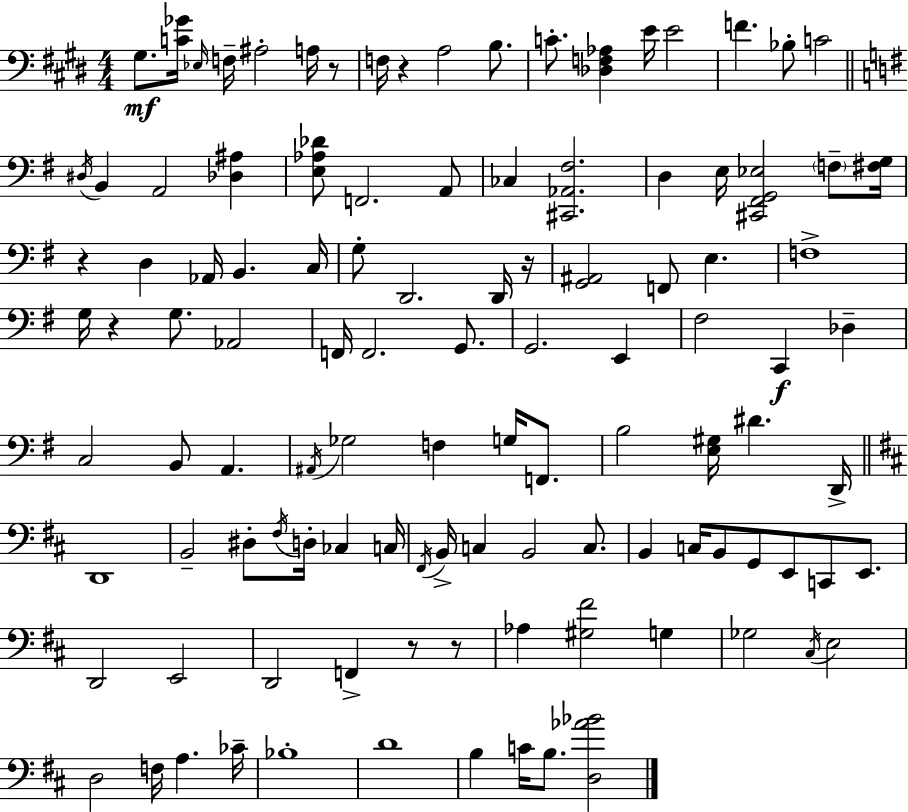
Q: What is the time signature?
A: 4/4